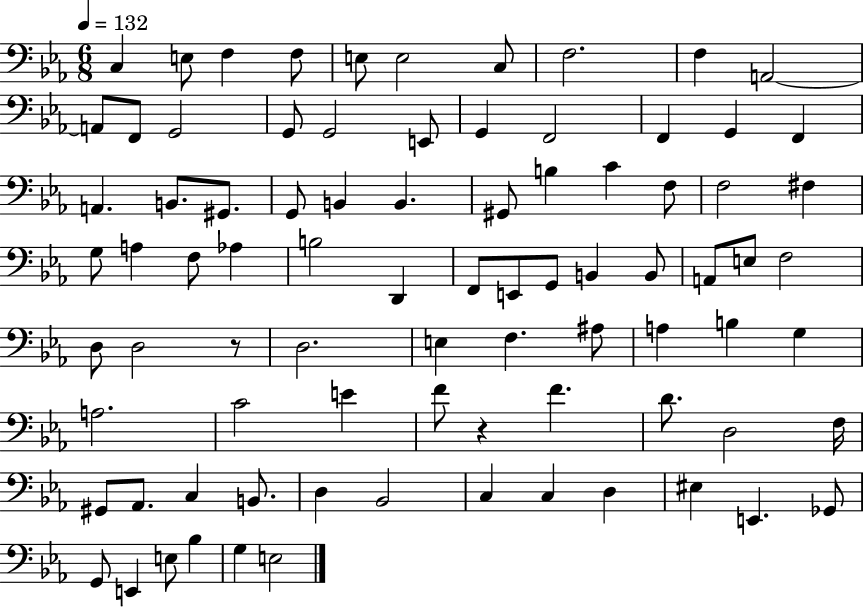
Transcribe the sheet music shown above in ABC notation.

X:1
T:
M:6/8
L:1/8
Q:1/4=132
K:Eb clef=bass
C,2 =E, F,2 F, | =E, =E,4 C, | F,6 | F,2 =A,,4- |
=A,, F,, G,,4 | G,, G,,4 =E,, | G,,2 F,,4 | F,,2 G,,2 F,,2 |
=A,,3 =B,,3/2 ^G,,3/2 | G,, =B,,2 =B,,3 | ^G,, =B,2 C2 F, | F,4 ^F,2 |
G, =A,2 F, _A,2 | =B,4 D,,2 | F,, =E,, G,, =B,,2 =B,, | =A,, =E, F,4 |
D, D,4 z | D,6 | =E,2 F,3 ^A, | =A,2 =B,2 G,2 |
=A,6 | C4 =E2 | F z2 F3 | D3/2 D,4 F,/2 |
^G,, A,,3/2 C,2 =B,,3/2 | D,2 B,,4 | C,2 C,2 D,2 | ^E,2 =E,,3 _G,, |
G,, =E,,2 =E, B,2 | G,2 =E,4 |]